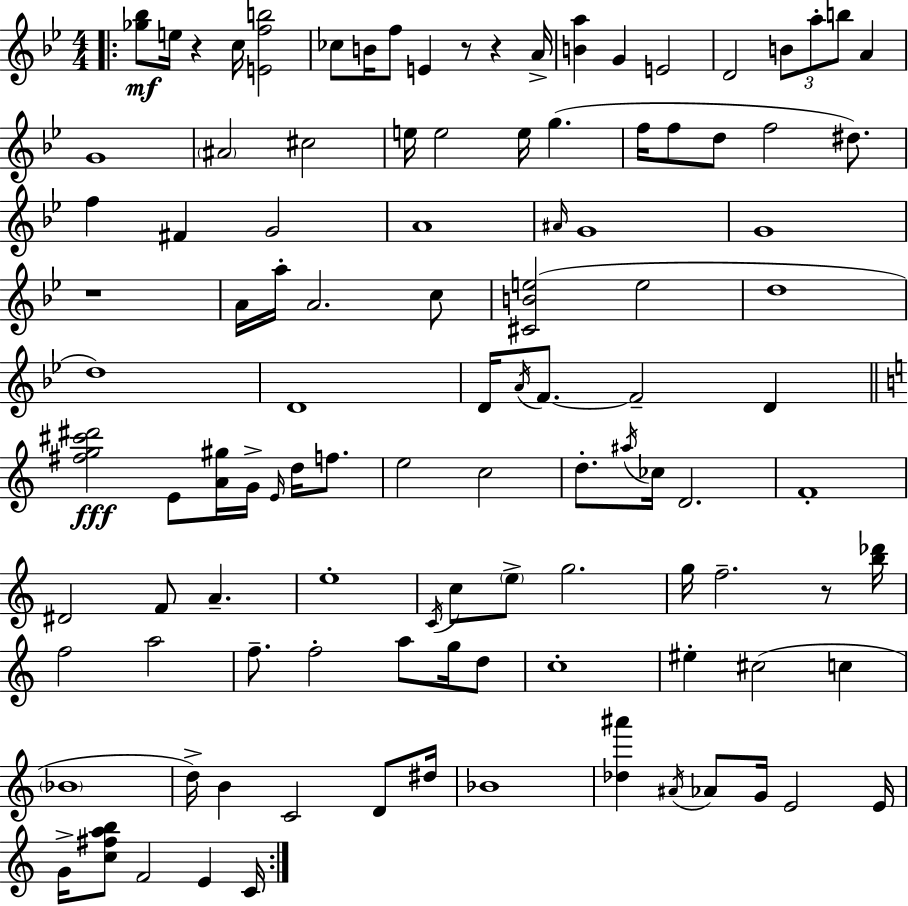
X:1
T:
M:4/4
L:1/8
K:Gm
|: !mf![_gb] =e/2 z2 c/2 [=Ef=b]4 | _c =B/2 f =E2 z z2 !accent!A/2 | [=Ba]2 G2 =E4 | D4 (3=B .a =b A2 |
G8 | ^A4 ^c4 | =e/2 =e4 =e/2 (g3 | f/2 f d f4 ^d3/2) |
f2 ^F2 G4 | A8 | {^A/2} G8 | G8 |
z8 | A/2 .a/2 A6 c | ([^C=B=e]4 =e4 | d8 |
d8) | D8 | D/2 {/A/2} F3/2- !tenuto!F4 D2 ||
K:Am
!fff![^fg^c'^d']4 E [A^g]/2 !accent!=G/2 {E/2} =d/2 =f3/2 | e4 c4 | .d3/2 {/^a/2} _c/2 D6 | .F8 |
^D4 F !tenuto!A3 | .e8 | {/C/2} c !accent!e g6 | g/2 !tenuto!f6 z [b_d']/2 |
f4 a4 | !tenuto!f3/2 .f4 a g/2 d | .c8 | .^e2 (^c4 =c2 |
_B8 | !accent!d/2) B2 C4 D ^d/2 | _B8 | [_d^a']2 {/^A/2} _A G/2 E4 E/2 |
!accent!G/2 [c^fab] =F4 E2 C/2 :|